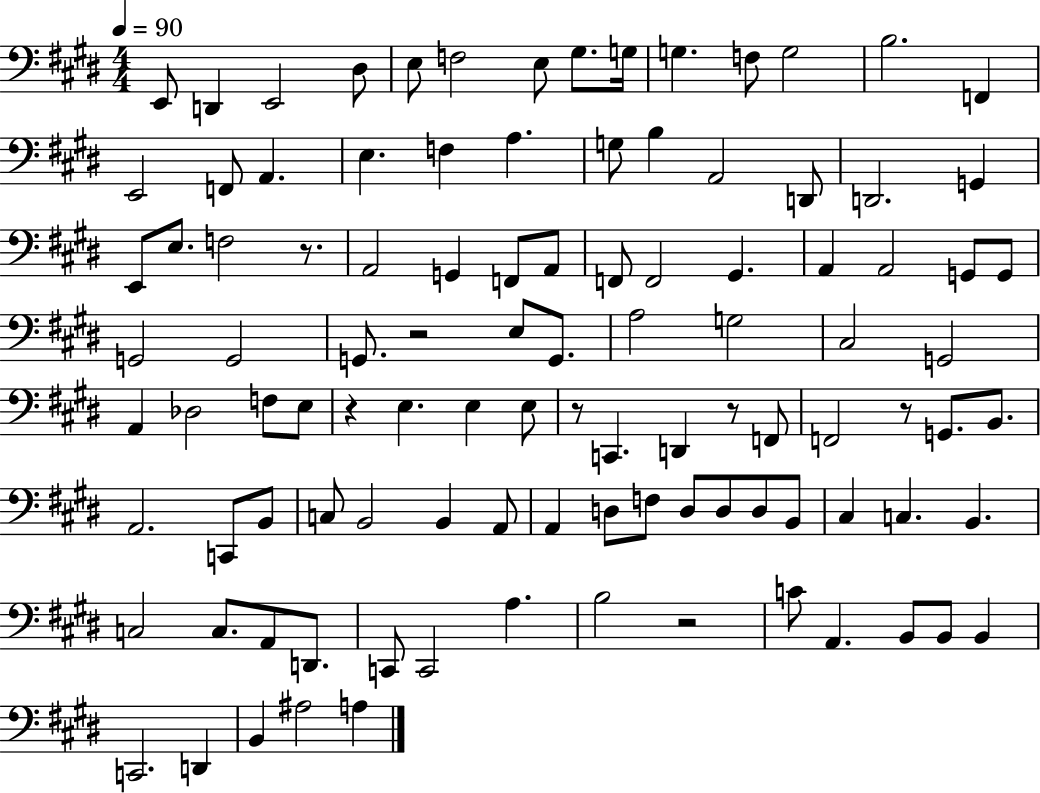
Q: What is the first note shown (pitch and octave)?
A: E2